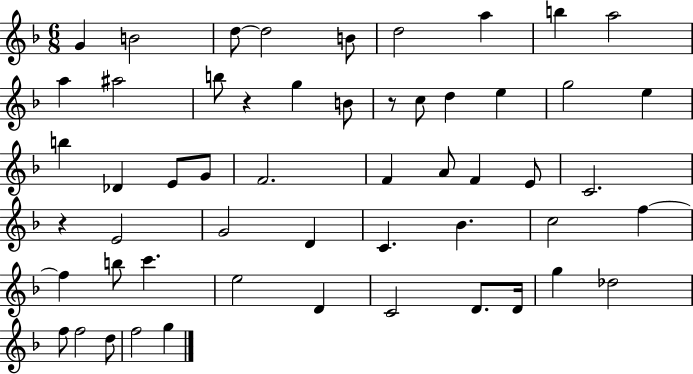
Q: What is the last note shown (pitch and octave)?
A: G5